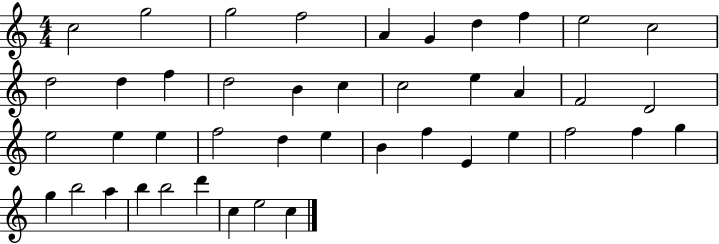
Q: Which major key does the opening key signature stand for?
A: C major